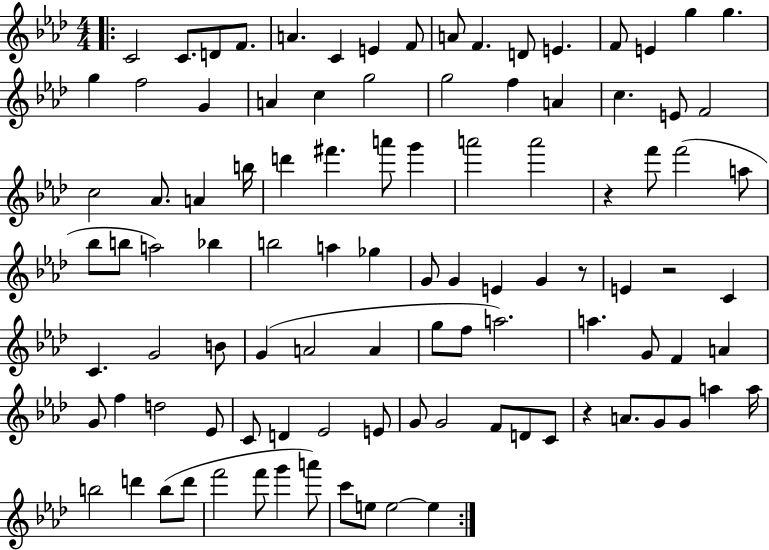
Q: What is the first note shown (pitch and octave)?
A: C4